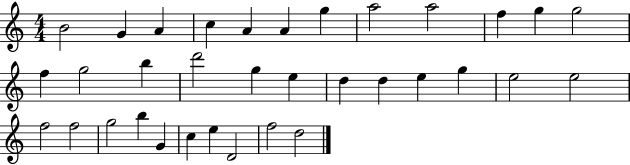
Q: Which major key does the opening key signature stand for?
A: C major